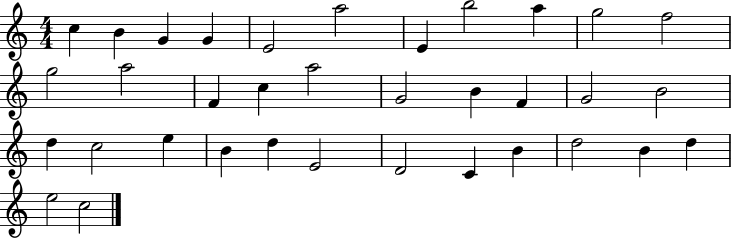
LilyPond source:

{
  \clef treble
  \numericTimeSignature
  \time 4/4
  \key c \major
  c''4 b'4 g'4 g'4 | e'2 a''2 | e'4 b''2 a''4 | g''2 f''2 | \break g''2 a''2 | f'4 c''4 a''2 | g'2 b'4 f'4 | g'2 b'2 | \break d''4 c''2 e''4 | b'4 d''4 e'2 | d'2 c'4 b'4 | d''2 b'4 d''4 | \break e''2 c''2 | \bar "|."
}